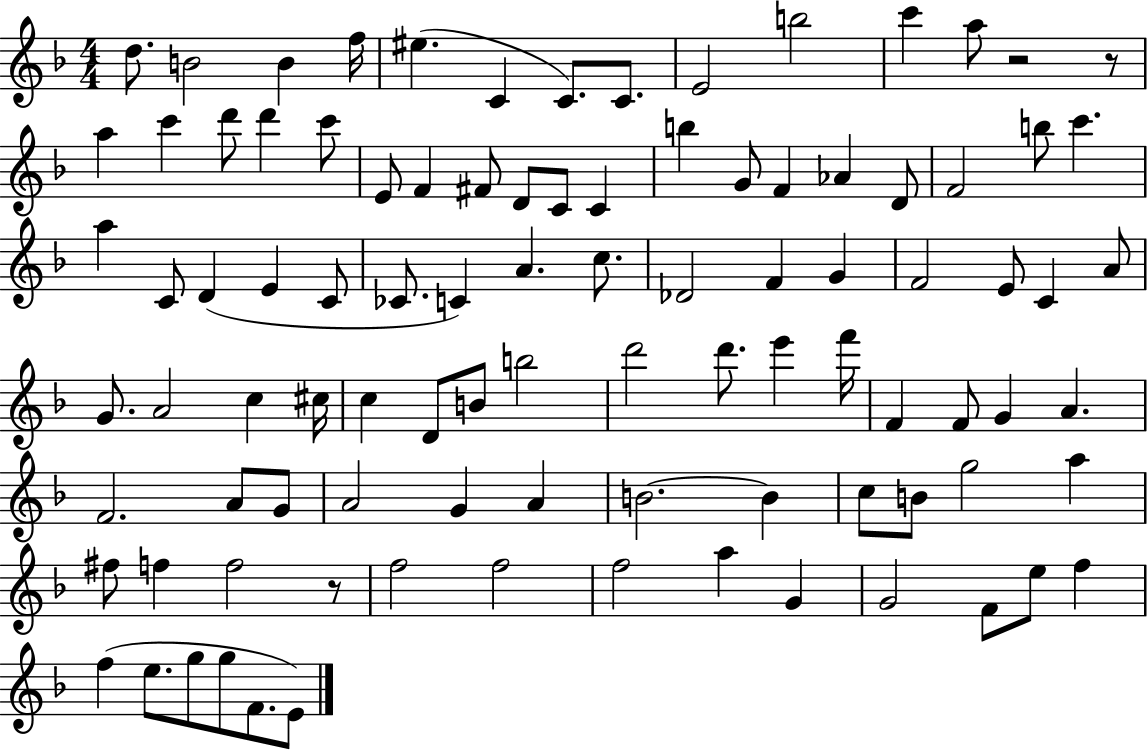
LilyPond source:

{
  \clef treble
  \numericTimeSignature
  \time 4/4
  \key f \major
  d''8. b'2 b'4 f''16 | eis''4.( c'4 c'8.) c'8. | e'2 b''2 | c'''4 a''8 r2 r8 | \break a''4 c'''4 d'''8 d'''4 c'''8 | e'8 f'4 fis'8 d'8 c'8 c'4 | b''4 g'8 f'4 aes'4 d'8 | f'2 b''8 c'''4. | \break a''4 c'8 d'4( e'4 c'8 | ces'8. c'4) a'4. c''8. | des'2 f'4 g'4 | f'2 e'8 c'4 a'8 | \break g'8. a'2 c''4 cis''16 | c''4 d'8 b'8 b''2 | d'''2 d'''8. e'''4 f'''16 | f'4 f'8 g'4 a'4. | \break f'2. a'8 g'8 | a'2 g'4 a'4 | b'2.~ b'4 | c''8 b'8 g''2 a''4 | \break fis''8 f''4 f''2 r8 | f''2 f''2 | f''2 a''4 g'4 | g'2 f'8 e''8 f''4 | \break f''4( e''8. g''8 g''8 f'8. e'8) | \bar "|."
}